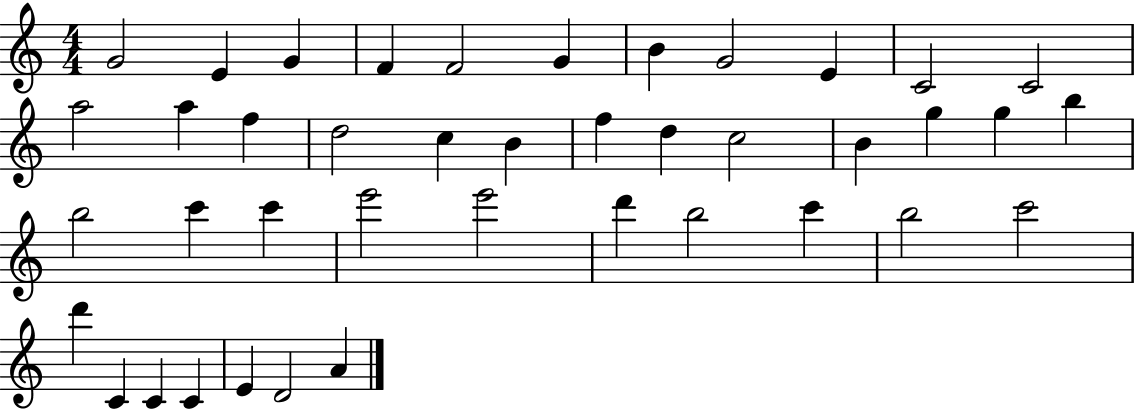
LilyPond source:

{
  \clef treble
  \numericTimeSignature
  \time 4/4
  \key c \major
  g'2 e'4 g'4 | f'4 f'2 g'4 | b'4 g'2 e'4 | c'2 c'2 | \break a''2 a''4 f''4 | d''2 c''4 b'4 | f''4 d''4 c''2 | b'4 g''4 g''4 b''4 | \break b''2 c'''4 c'''4 | e'''2 e'''2 | d'''4 b''2 c'''4 | b''2 c'''2 | \break d'''4 c'4 c'4 c'4 | e'4 d'2 a'4 | \bar "|."
}